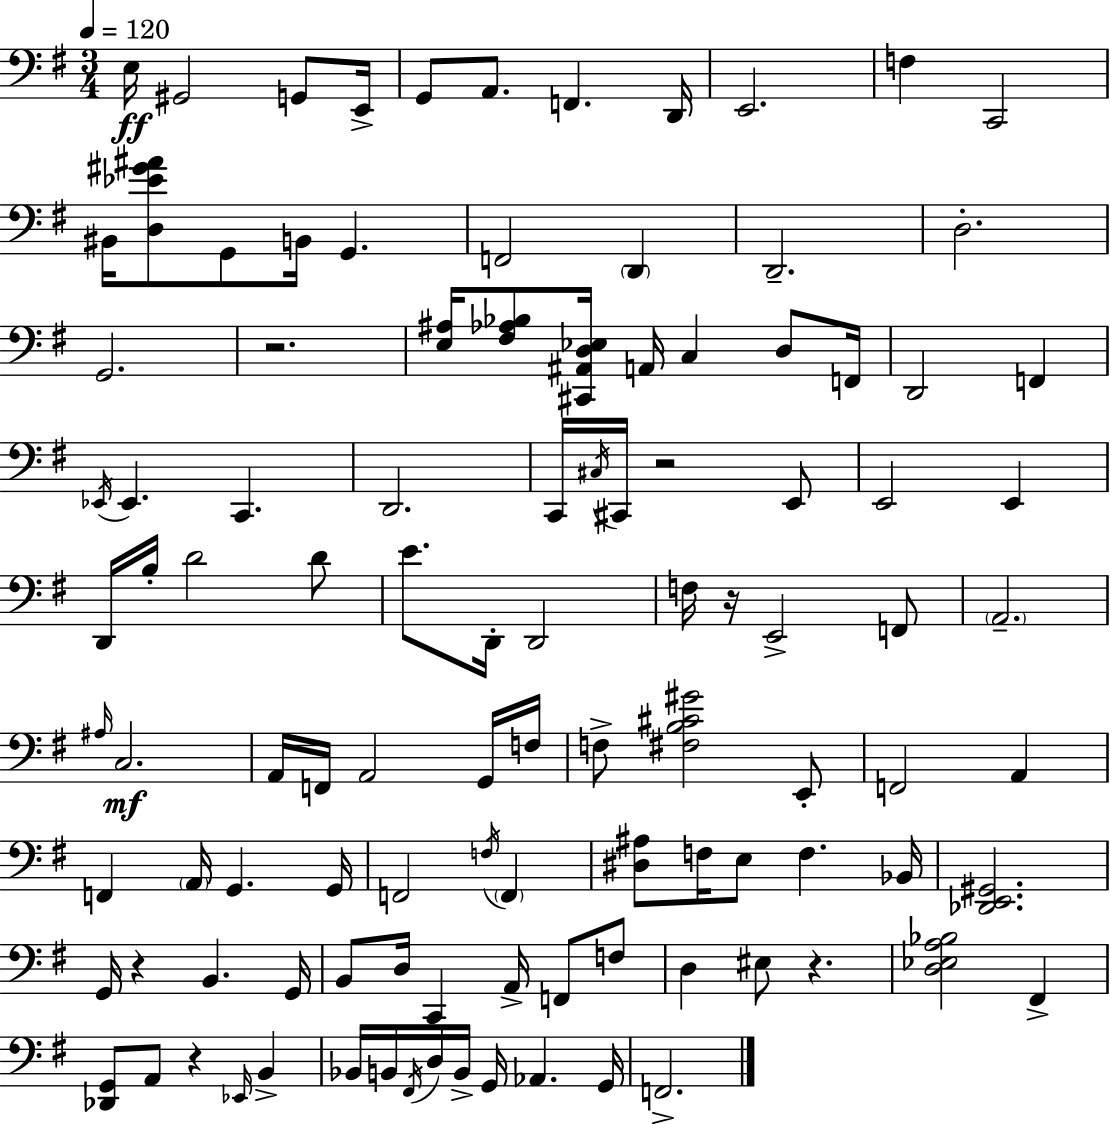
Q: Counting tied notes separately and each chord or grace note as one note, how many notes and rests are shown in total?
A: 108